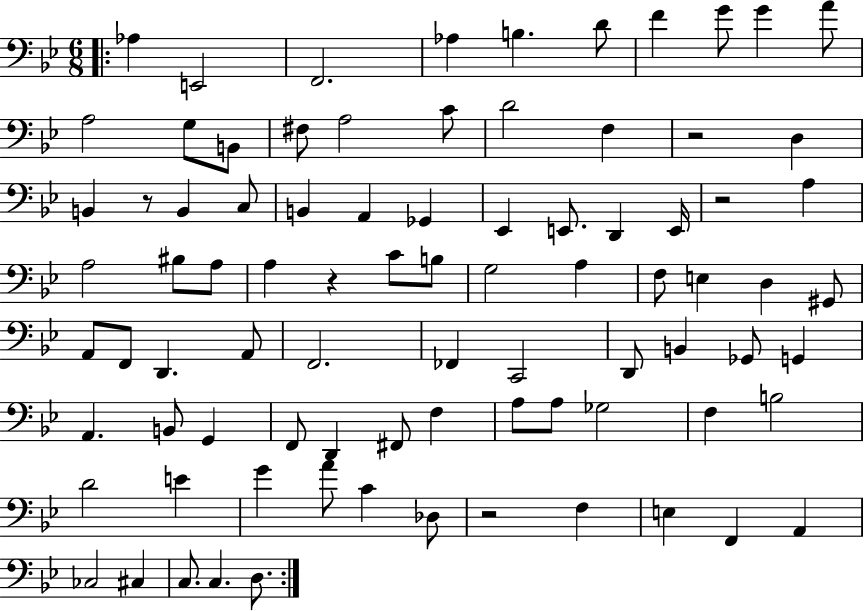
Ab3/q E2/h F2/h. Ab3/q B3/q. D4/e F4/q G4/e G4/q A4/e A3/h G3/e B2/e F#3/e A3/h C4/e D4/h F3/q R/h D3/q B2/q R/e B2/q C3/e B2/q A2/q Gb2/q Eb2/q E2/e. D2/q E2/s R/h A3/q A3/h B#3/e A3/e A3/q R/q C4/e B3/e G3/h A3/q F3/e E3/q D3/q G#2/e A2/e F2/e D2/q. A2/e F2/h. Fb2/q C2/h D2/e B2/q Gb2/e G2/q A2/q. B2/e G2/q F2/e D2/q F#2/e F3/q A3/e A3/e Gb3/h F3/q B3/h D4/h E4/q G4/q A4/e C4/q Db3/e R/h F3/q E3/q F2/q A2/q Cb3/h C#3/q C3/e. C3/q. D3/e.